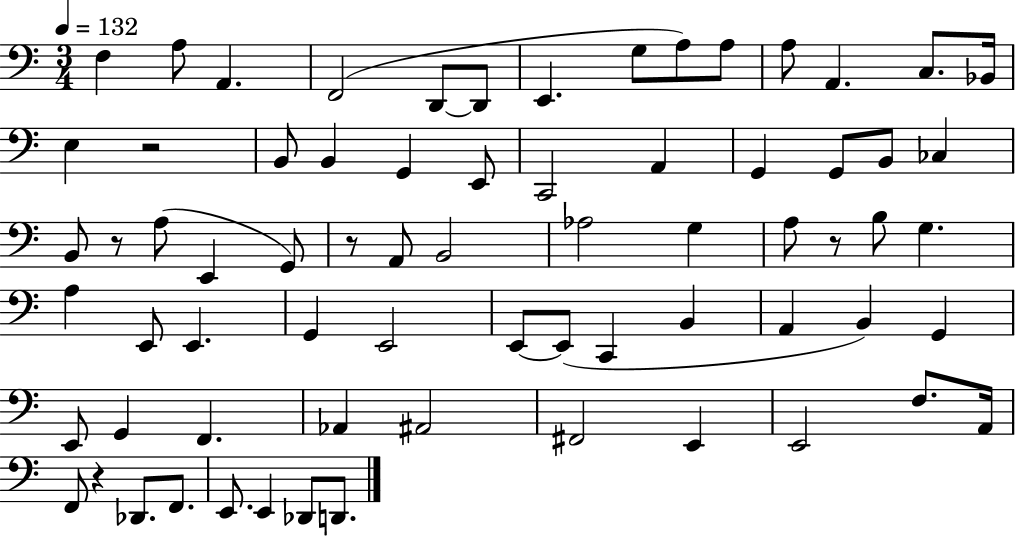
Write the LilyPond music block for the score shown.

{
  \clef bass
  \numericTimeSignature
  \time 3/4
  \key c \major
  \tempo 4 = 132
  f4 a8 a,4. | f,2( d,8~ d,8 | e,4. g8 a8) a8 | a8 a,4. c8. bes,16 | \break e4 r2 | b,8 b,4 g,4 e,8 | c,2 a,4 | g,4 g,8 b,8 ces4 | \break b,8 r8 a8( e,4 g,8) | r8 a,8 b,2 | aes2 g4 | a8 r8 b8 g4. | \break a4 e,8 e,4. | g,4 e,2 | e,8~ e,8( c,4 b,4 | a,4 b,4) g,4 | \break e,8 g,4 f,4. | aes,4 ais,2 | fis,2 e,4 | e,2 f8. a,16 | \break f,8 r4 des,8. f,8. | e,8. e,4 des,8 d,8. | \bar "|."
}